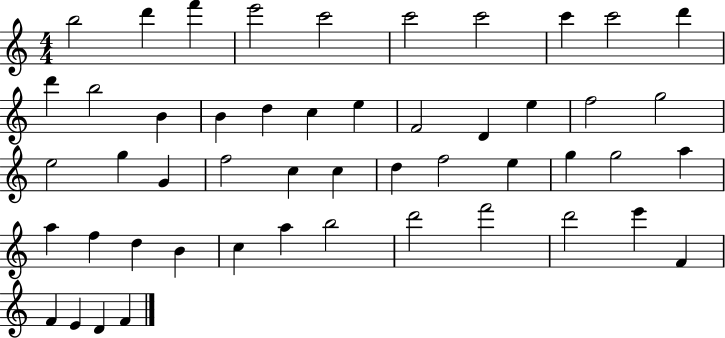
B5/h D6/q F6/q E6/h C6/h C6/h C6/h C6/q C6/h D6/q D6/q B5/h B4/q B4/q D5/q C5/q E5/q F4/h D4/q E5/q F5/h G5/h E5/h G5/q G4/q F5/h C5/q C5/q D5/q F5/h E5/q G5/q G5/h A5/q A5/q F5/q D5/q B4/q C5/q A5/q B5/h D6/h F6/h D6/h E6/q F4/q F4/q E4/q D4/q F4/q